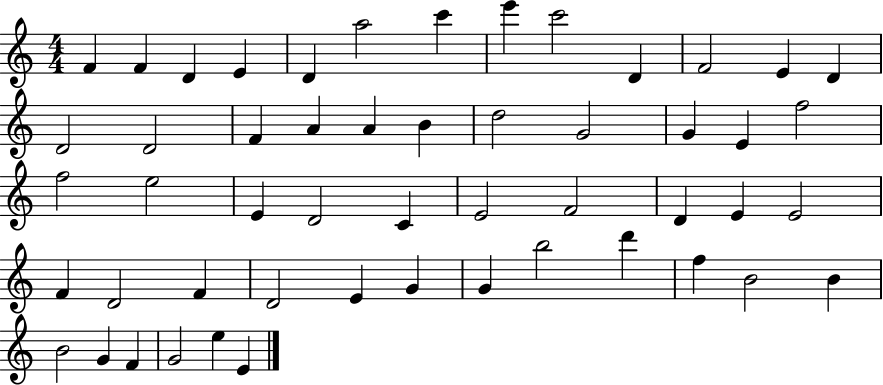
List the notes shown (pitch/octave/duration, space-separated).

F4/q F4/q D4/q E4/q D4/q A5/h C6/q E6/q C6/h D4/q F4/h E4/q D4/q D4/h D4/h F4/q A4/q A4/q B4/q D5/h G4/h G4/q E4/q F5/h F5/h E5/h E4/q D4/h C4/q E4/h F4/h D4/q E4/q E4/h F4/q D4/h F4/q D4/h E4/q G4/q G4/q B5/h D6/q F5/q B4/h B4/q B4/h G4/q F4/q G4/h E5/q E4/q